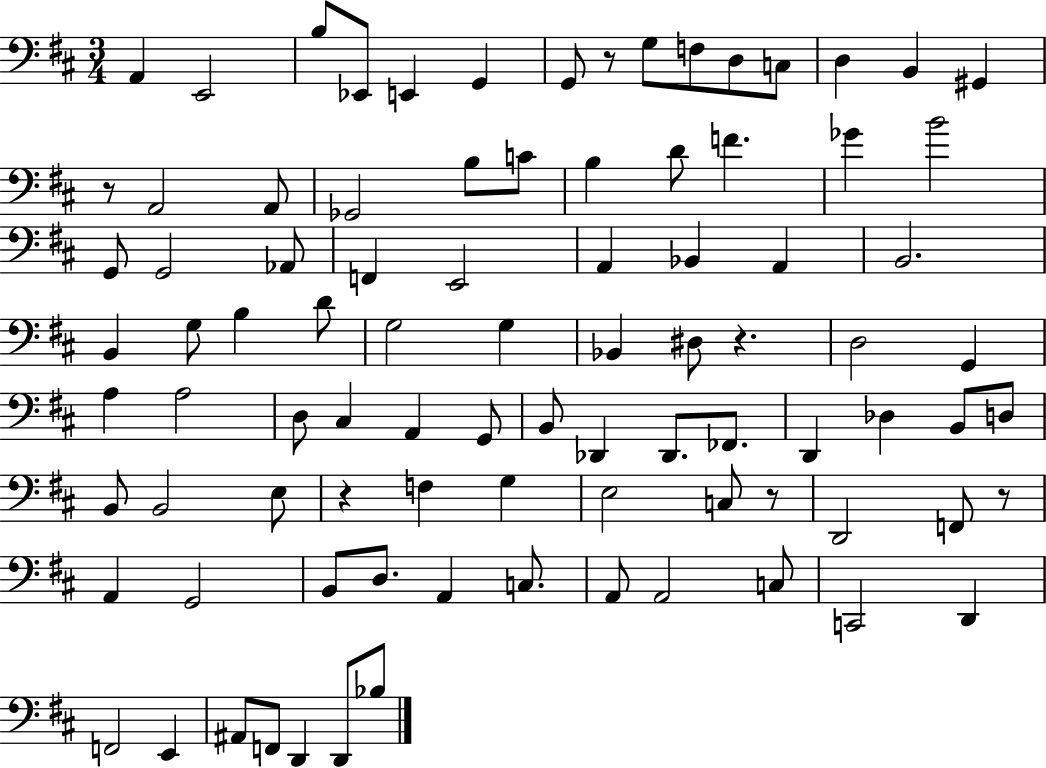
X:1
T:
M:3/4
L:1/8
K:D clef=bass
A,,2 E,,4 | B, _E,, =E,,2 G,,2 | G,, z G, =F, D, =C, | D,2 B,,2 ^G,,2 |
z A,,4 A,, | _G,,4 B, =C | B,2 D =F3 | _G2 B4 |
G,, G,,4 _A,, | =F,,2 E,,4 | A,,2 _B,,2 A,,2 | B,,6 |
B,,2 G, B,2 D | G,4 G,2 | _B,,2 ^D, z3 | D,4 G,,2 |
A,2 A,4 | D, C,2 A,,2 G,, | B,, _D,,2 _D,,3/2 _F,,3/2 | D,,2 _D,2 B,, =D, |
B,, B,,4 E, | z2 =F,2 G,2 | E,4 =C, z | D,,4 =F,, z |
A,,2 G,,4 | B,, D,3/2 A,,2 =C,3/2 | A,, A,,4 =C, | =C,,4 D,,2 |
=F,,4 E,,2 | ^A,, =F,, D,,2 D,, _B, |]